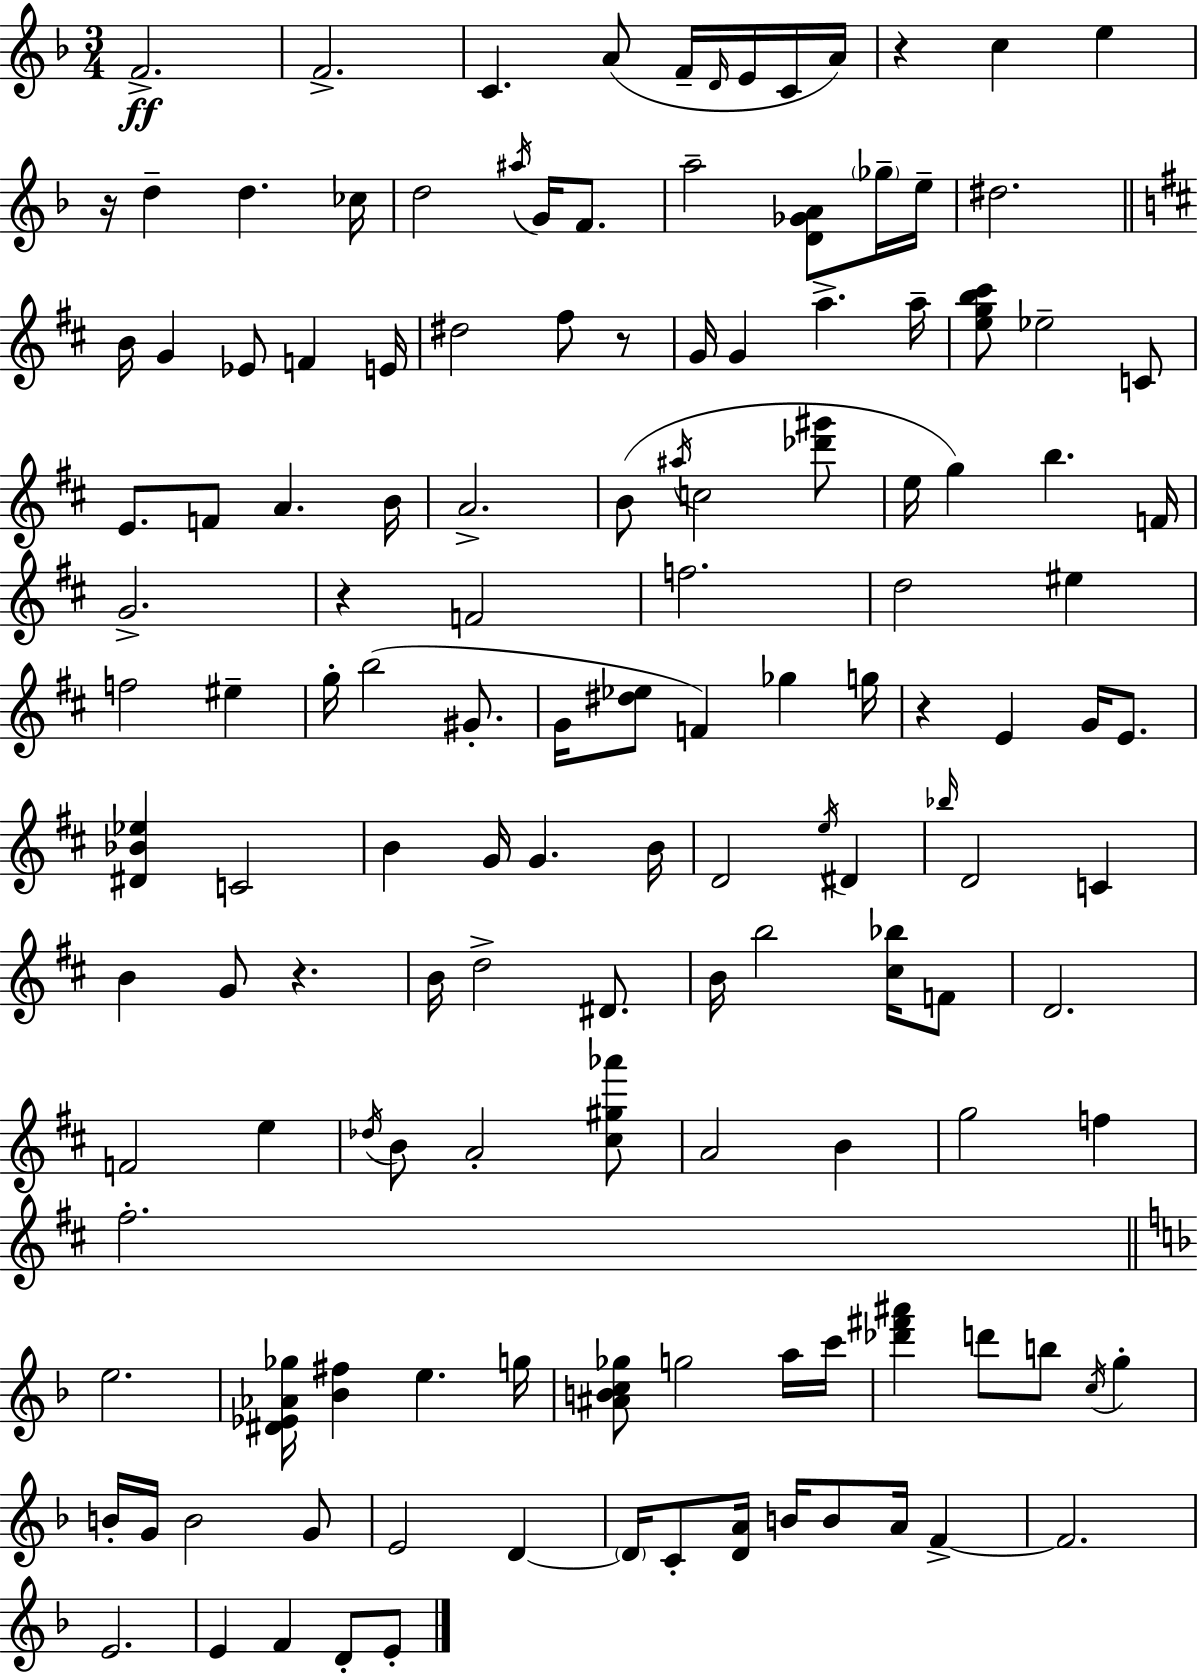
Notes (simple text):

F4/h. F4/h. C4/q. A4/e F4/s {D4/s} E4/s C4/s A4/s R/q C5/q E5/q R/s D5/q D5/q. Cb5/s D5/h {A#5/s} G4/s F4/e. A5/h [D4,Gb4,A4]/e Gb5/s E5/s D#5/h. B4/s G4/q Eb4/e F4/q E4/s D#5/h F#5/e R/e G4/s G4/q A5/q. A5/s [E5,G5,B5,C#6]/e Eb5/h C4/e E4/e. F4/e A4/q. B4/s A4/h. B4/e {A#5/s} C5/h [Db6,G#6]/e E5/s G5/q B5/q. F4/s G4/h. R/q F4/h F5/h. D5/h E#5/q F5/h E#5/q G5/s B5/h G#4/e. G4/s [D#5,Eb5]/e F4/q Gb5/q G5/s R/q E4/q G4/s E4/e. [D#4,Bb4,Eb5]/q C4/h B4/q G4/s G4/q. B4/s D4/h {E5/s} D#4/q {Bb5/s} D4/h C4/q B4/q G4/e R/q. B4/s D5/h D#4/e. B4/s B5/h [C#5,Bb5]/s F4/e D4/h. F4/h E5/q {Db5/s} B4/e A4/h [C#5,G#5,Ab6]/e A4/h B4/q G5/h F5/q F#5/h. E5/h. [D#4,Eb4,Ab4,Gb5]/s [Bb4,F#5]/q E5/q. G5/s [A#4,B4,C5,Gb5]/e G5/h A5/s C6/s [Db6,F#6,A#6]/q D6/e B5/e {C5/s} G5/q B4/s G4/s B4/h G4/e E4/h D4/q D4/s C4/e [D4,A4]/s B4/s B4/e A4/s F4/q F4/h. E4/h. E4/q F4/q D4/e E4/e